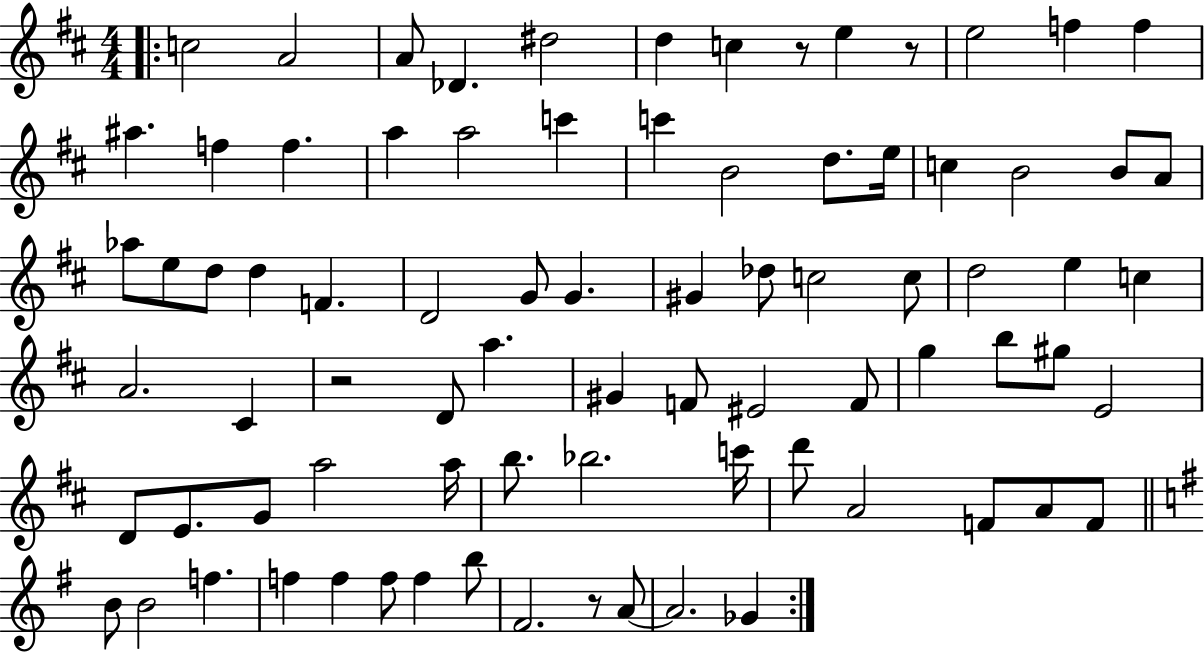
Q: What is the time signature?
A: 4/4